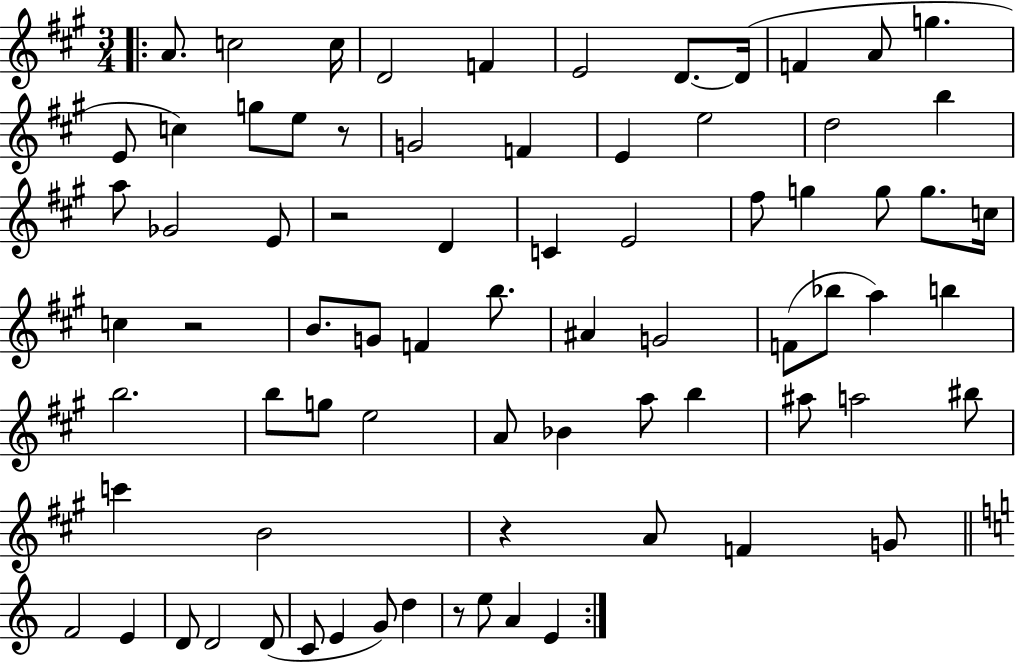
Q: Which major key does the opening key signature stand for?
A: A major